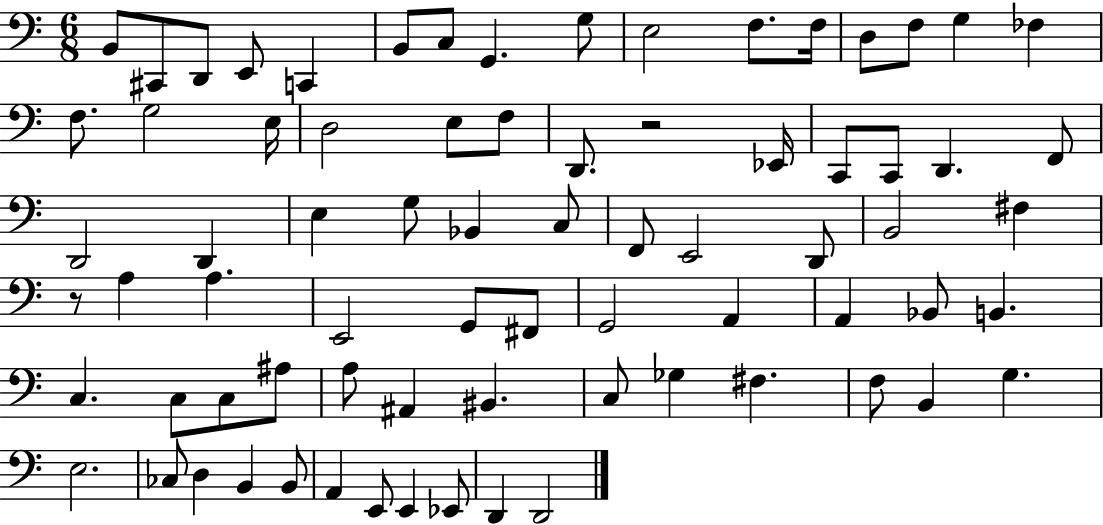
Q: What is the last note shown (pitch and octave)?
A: D2